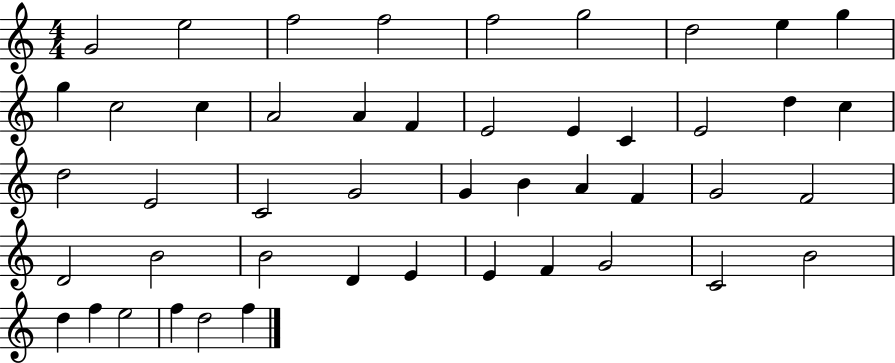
X:1
T:
M:4/4
L:1/8
K:C
G4 e4 | f4 f4 | f4 g4 | d4 e2 g2 |
g2 c4 c2 | A4 A2 F2 | E4 E2 C2 | E4 d2 c2 |
d4 E4 | C4 G4 | G2 B2 A2 F2 | G4 F4 |
D4 B4 | B4 D2 E2 | E2 F2 G4 | C4 B4 |
d2 f2 e4 | f2 d4 f2 |]